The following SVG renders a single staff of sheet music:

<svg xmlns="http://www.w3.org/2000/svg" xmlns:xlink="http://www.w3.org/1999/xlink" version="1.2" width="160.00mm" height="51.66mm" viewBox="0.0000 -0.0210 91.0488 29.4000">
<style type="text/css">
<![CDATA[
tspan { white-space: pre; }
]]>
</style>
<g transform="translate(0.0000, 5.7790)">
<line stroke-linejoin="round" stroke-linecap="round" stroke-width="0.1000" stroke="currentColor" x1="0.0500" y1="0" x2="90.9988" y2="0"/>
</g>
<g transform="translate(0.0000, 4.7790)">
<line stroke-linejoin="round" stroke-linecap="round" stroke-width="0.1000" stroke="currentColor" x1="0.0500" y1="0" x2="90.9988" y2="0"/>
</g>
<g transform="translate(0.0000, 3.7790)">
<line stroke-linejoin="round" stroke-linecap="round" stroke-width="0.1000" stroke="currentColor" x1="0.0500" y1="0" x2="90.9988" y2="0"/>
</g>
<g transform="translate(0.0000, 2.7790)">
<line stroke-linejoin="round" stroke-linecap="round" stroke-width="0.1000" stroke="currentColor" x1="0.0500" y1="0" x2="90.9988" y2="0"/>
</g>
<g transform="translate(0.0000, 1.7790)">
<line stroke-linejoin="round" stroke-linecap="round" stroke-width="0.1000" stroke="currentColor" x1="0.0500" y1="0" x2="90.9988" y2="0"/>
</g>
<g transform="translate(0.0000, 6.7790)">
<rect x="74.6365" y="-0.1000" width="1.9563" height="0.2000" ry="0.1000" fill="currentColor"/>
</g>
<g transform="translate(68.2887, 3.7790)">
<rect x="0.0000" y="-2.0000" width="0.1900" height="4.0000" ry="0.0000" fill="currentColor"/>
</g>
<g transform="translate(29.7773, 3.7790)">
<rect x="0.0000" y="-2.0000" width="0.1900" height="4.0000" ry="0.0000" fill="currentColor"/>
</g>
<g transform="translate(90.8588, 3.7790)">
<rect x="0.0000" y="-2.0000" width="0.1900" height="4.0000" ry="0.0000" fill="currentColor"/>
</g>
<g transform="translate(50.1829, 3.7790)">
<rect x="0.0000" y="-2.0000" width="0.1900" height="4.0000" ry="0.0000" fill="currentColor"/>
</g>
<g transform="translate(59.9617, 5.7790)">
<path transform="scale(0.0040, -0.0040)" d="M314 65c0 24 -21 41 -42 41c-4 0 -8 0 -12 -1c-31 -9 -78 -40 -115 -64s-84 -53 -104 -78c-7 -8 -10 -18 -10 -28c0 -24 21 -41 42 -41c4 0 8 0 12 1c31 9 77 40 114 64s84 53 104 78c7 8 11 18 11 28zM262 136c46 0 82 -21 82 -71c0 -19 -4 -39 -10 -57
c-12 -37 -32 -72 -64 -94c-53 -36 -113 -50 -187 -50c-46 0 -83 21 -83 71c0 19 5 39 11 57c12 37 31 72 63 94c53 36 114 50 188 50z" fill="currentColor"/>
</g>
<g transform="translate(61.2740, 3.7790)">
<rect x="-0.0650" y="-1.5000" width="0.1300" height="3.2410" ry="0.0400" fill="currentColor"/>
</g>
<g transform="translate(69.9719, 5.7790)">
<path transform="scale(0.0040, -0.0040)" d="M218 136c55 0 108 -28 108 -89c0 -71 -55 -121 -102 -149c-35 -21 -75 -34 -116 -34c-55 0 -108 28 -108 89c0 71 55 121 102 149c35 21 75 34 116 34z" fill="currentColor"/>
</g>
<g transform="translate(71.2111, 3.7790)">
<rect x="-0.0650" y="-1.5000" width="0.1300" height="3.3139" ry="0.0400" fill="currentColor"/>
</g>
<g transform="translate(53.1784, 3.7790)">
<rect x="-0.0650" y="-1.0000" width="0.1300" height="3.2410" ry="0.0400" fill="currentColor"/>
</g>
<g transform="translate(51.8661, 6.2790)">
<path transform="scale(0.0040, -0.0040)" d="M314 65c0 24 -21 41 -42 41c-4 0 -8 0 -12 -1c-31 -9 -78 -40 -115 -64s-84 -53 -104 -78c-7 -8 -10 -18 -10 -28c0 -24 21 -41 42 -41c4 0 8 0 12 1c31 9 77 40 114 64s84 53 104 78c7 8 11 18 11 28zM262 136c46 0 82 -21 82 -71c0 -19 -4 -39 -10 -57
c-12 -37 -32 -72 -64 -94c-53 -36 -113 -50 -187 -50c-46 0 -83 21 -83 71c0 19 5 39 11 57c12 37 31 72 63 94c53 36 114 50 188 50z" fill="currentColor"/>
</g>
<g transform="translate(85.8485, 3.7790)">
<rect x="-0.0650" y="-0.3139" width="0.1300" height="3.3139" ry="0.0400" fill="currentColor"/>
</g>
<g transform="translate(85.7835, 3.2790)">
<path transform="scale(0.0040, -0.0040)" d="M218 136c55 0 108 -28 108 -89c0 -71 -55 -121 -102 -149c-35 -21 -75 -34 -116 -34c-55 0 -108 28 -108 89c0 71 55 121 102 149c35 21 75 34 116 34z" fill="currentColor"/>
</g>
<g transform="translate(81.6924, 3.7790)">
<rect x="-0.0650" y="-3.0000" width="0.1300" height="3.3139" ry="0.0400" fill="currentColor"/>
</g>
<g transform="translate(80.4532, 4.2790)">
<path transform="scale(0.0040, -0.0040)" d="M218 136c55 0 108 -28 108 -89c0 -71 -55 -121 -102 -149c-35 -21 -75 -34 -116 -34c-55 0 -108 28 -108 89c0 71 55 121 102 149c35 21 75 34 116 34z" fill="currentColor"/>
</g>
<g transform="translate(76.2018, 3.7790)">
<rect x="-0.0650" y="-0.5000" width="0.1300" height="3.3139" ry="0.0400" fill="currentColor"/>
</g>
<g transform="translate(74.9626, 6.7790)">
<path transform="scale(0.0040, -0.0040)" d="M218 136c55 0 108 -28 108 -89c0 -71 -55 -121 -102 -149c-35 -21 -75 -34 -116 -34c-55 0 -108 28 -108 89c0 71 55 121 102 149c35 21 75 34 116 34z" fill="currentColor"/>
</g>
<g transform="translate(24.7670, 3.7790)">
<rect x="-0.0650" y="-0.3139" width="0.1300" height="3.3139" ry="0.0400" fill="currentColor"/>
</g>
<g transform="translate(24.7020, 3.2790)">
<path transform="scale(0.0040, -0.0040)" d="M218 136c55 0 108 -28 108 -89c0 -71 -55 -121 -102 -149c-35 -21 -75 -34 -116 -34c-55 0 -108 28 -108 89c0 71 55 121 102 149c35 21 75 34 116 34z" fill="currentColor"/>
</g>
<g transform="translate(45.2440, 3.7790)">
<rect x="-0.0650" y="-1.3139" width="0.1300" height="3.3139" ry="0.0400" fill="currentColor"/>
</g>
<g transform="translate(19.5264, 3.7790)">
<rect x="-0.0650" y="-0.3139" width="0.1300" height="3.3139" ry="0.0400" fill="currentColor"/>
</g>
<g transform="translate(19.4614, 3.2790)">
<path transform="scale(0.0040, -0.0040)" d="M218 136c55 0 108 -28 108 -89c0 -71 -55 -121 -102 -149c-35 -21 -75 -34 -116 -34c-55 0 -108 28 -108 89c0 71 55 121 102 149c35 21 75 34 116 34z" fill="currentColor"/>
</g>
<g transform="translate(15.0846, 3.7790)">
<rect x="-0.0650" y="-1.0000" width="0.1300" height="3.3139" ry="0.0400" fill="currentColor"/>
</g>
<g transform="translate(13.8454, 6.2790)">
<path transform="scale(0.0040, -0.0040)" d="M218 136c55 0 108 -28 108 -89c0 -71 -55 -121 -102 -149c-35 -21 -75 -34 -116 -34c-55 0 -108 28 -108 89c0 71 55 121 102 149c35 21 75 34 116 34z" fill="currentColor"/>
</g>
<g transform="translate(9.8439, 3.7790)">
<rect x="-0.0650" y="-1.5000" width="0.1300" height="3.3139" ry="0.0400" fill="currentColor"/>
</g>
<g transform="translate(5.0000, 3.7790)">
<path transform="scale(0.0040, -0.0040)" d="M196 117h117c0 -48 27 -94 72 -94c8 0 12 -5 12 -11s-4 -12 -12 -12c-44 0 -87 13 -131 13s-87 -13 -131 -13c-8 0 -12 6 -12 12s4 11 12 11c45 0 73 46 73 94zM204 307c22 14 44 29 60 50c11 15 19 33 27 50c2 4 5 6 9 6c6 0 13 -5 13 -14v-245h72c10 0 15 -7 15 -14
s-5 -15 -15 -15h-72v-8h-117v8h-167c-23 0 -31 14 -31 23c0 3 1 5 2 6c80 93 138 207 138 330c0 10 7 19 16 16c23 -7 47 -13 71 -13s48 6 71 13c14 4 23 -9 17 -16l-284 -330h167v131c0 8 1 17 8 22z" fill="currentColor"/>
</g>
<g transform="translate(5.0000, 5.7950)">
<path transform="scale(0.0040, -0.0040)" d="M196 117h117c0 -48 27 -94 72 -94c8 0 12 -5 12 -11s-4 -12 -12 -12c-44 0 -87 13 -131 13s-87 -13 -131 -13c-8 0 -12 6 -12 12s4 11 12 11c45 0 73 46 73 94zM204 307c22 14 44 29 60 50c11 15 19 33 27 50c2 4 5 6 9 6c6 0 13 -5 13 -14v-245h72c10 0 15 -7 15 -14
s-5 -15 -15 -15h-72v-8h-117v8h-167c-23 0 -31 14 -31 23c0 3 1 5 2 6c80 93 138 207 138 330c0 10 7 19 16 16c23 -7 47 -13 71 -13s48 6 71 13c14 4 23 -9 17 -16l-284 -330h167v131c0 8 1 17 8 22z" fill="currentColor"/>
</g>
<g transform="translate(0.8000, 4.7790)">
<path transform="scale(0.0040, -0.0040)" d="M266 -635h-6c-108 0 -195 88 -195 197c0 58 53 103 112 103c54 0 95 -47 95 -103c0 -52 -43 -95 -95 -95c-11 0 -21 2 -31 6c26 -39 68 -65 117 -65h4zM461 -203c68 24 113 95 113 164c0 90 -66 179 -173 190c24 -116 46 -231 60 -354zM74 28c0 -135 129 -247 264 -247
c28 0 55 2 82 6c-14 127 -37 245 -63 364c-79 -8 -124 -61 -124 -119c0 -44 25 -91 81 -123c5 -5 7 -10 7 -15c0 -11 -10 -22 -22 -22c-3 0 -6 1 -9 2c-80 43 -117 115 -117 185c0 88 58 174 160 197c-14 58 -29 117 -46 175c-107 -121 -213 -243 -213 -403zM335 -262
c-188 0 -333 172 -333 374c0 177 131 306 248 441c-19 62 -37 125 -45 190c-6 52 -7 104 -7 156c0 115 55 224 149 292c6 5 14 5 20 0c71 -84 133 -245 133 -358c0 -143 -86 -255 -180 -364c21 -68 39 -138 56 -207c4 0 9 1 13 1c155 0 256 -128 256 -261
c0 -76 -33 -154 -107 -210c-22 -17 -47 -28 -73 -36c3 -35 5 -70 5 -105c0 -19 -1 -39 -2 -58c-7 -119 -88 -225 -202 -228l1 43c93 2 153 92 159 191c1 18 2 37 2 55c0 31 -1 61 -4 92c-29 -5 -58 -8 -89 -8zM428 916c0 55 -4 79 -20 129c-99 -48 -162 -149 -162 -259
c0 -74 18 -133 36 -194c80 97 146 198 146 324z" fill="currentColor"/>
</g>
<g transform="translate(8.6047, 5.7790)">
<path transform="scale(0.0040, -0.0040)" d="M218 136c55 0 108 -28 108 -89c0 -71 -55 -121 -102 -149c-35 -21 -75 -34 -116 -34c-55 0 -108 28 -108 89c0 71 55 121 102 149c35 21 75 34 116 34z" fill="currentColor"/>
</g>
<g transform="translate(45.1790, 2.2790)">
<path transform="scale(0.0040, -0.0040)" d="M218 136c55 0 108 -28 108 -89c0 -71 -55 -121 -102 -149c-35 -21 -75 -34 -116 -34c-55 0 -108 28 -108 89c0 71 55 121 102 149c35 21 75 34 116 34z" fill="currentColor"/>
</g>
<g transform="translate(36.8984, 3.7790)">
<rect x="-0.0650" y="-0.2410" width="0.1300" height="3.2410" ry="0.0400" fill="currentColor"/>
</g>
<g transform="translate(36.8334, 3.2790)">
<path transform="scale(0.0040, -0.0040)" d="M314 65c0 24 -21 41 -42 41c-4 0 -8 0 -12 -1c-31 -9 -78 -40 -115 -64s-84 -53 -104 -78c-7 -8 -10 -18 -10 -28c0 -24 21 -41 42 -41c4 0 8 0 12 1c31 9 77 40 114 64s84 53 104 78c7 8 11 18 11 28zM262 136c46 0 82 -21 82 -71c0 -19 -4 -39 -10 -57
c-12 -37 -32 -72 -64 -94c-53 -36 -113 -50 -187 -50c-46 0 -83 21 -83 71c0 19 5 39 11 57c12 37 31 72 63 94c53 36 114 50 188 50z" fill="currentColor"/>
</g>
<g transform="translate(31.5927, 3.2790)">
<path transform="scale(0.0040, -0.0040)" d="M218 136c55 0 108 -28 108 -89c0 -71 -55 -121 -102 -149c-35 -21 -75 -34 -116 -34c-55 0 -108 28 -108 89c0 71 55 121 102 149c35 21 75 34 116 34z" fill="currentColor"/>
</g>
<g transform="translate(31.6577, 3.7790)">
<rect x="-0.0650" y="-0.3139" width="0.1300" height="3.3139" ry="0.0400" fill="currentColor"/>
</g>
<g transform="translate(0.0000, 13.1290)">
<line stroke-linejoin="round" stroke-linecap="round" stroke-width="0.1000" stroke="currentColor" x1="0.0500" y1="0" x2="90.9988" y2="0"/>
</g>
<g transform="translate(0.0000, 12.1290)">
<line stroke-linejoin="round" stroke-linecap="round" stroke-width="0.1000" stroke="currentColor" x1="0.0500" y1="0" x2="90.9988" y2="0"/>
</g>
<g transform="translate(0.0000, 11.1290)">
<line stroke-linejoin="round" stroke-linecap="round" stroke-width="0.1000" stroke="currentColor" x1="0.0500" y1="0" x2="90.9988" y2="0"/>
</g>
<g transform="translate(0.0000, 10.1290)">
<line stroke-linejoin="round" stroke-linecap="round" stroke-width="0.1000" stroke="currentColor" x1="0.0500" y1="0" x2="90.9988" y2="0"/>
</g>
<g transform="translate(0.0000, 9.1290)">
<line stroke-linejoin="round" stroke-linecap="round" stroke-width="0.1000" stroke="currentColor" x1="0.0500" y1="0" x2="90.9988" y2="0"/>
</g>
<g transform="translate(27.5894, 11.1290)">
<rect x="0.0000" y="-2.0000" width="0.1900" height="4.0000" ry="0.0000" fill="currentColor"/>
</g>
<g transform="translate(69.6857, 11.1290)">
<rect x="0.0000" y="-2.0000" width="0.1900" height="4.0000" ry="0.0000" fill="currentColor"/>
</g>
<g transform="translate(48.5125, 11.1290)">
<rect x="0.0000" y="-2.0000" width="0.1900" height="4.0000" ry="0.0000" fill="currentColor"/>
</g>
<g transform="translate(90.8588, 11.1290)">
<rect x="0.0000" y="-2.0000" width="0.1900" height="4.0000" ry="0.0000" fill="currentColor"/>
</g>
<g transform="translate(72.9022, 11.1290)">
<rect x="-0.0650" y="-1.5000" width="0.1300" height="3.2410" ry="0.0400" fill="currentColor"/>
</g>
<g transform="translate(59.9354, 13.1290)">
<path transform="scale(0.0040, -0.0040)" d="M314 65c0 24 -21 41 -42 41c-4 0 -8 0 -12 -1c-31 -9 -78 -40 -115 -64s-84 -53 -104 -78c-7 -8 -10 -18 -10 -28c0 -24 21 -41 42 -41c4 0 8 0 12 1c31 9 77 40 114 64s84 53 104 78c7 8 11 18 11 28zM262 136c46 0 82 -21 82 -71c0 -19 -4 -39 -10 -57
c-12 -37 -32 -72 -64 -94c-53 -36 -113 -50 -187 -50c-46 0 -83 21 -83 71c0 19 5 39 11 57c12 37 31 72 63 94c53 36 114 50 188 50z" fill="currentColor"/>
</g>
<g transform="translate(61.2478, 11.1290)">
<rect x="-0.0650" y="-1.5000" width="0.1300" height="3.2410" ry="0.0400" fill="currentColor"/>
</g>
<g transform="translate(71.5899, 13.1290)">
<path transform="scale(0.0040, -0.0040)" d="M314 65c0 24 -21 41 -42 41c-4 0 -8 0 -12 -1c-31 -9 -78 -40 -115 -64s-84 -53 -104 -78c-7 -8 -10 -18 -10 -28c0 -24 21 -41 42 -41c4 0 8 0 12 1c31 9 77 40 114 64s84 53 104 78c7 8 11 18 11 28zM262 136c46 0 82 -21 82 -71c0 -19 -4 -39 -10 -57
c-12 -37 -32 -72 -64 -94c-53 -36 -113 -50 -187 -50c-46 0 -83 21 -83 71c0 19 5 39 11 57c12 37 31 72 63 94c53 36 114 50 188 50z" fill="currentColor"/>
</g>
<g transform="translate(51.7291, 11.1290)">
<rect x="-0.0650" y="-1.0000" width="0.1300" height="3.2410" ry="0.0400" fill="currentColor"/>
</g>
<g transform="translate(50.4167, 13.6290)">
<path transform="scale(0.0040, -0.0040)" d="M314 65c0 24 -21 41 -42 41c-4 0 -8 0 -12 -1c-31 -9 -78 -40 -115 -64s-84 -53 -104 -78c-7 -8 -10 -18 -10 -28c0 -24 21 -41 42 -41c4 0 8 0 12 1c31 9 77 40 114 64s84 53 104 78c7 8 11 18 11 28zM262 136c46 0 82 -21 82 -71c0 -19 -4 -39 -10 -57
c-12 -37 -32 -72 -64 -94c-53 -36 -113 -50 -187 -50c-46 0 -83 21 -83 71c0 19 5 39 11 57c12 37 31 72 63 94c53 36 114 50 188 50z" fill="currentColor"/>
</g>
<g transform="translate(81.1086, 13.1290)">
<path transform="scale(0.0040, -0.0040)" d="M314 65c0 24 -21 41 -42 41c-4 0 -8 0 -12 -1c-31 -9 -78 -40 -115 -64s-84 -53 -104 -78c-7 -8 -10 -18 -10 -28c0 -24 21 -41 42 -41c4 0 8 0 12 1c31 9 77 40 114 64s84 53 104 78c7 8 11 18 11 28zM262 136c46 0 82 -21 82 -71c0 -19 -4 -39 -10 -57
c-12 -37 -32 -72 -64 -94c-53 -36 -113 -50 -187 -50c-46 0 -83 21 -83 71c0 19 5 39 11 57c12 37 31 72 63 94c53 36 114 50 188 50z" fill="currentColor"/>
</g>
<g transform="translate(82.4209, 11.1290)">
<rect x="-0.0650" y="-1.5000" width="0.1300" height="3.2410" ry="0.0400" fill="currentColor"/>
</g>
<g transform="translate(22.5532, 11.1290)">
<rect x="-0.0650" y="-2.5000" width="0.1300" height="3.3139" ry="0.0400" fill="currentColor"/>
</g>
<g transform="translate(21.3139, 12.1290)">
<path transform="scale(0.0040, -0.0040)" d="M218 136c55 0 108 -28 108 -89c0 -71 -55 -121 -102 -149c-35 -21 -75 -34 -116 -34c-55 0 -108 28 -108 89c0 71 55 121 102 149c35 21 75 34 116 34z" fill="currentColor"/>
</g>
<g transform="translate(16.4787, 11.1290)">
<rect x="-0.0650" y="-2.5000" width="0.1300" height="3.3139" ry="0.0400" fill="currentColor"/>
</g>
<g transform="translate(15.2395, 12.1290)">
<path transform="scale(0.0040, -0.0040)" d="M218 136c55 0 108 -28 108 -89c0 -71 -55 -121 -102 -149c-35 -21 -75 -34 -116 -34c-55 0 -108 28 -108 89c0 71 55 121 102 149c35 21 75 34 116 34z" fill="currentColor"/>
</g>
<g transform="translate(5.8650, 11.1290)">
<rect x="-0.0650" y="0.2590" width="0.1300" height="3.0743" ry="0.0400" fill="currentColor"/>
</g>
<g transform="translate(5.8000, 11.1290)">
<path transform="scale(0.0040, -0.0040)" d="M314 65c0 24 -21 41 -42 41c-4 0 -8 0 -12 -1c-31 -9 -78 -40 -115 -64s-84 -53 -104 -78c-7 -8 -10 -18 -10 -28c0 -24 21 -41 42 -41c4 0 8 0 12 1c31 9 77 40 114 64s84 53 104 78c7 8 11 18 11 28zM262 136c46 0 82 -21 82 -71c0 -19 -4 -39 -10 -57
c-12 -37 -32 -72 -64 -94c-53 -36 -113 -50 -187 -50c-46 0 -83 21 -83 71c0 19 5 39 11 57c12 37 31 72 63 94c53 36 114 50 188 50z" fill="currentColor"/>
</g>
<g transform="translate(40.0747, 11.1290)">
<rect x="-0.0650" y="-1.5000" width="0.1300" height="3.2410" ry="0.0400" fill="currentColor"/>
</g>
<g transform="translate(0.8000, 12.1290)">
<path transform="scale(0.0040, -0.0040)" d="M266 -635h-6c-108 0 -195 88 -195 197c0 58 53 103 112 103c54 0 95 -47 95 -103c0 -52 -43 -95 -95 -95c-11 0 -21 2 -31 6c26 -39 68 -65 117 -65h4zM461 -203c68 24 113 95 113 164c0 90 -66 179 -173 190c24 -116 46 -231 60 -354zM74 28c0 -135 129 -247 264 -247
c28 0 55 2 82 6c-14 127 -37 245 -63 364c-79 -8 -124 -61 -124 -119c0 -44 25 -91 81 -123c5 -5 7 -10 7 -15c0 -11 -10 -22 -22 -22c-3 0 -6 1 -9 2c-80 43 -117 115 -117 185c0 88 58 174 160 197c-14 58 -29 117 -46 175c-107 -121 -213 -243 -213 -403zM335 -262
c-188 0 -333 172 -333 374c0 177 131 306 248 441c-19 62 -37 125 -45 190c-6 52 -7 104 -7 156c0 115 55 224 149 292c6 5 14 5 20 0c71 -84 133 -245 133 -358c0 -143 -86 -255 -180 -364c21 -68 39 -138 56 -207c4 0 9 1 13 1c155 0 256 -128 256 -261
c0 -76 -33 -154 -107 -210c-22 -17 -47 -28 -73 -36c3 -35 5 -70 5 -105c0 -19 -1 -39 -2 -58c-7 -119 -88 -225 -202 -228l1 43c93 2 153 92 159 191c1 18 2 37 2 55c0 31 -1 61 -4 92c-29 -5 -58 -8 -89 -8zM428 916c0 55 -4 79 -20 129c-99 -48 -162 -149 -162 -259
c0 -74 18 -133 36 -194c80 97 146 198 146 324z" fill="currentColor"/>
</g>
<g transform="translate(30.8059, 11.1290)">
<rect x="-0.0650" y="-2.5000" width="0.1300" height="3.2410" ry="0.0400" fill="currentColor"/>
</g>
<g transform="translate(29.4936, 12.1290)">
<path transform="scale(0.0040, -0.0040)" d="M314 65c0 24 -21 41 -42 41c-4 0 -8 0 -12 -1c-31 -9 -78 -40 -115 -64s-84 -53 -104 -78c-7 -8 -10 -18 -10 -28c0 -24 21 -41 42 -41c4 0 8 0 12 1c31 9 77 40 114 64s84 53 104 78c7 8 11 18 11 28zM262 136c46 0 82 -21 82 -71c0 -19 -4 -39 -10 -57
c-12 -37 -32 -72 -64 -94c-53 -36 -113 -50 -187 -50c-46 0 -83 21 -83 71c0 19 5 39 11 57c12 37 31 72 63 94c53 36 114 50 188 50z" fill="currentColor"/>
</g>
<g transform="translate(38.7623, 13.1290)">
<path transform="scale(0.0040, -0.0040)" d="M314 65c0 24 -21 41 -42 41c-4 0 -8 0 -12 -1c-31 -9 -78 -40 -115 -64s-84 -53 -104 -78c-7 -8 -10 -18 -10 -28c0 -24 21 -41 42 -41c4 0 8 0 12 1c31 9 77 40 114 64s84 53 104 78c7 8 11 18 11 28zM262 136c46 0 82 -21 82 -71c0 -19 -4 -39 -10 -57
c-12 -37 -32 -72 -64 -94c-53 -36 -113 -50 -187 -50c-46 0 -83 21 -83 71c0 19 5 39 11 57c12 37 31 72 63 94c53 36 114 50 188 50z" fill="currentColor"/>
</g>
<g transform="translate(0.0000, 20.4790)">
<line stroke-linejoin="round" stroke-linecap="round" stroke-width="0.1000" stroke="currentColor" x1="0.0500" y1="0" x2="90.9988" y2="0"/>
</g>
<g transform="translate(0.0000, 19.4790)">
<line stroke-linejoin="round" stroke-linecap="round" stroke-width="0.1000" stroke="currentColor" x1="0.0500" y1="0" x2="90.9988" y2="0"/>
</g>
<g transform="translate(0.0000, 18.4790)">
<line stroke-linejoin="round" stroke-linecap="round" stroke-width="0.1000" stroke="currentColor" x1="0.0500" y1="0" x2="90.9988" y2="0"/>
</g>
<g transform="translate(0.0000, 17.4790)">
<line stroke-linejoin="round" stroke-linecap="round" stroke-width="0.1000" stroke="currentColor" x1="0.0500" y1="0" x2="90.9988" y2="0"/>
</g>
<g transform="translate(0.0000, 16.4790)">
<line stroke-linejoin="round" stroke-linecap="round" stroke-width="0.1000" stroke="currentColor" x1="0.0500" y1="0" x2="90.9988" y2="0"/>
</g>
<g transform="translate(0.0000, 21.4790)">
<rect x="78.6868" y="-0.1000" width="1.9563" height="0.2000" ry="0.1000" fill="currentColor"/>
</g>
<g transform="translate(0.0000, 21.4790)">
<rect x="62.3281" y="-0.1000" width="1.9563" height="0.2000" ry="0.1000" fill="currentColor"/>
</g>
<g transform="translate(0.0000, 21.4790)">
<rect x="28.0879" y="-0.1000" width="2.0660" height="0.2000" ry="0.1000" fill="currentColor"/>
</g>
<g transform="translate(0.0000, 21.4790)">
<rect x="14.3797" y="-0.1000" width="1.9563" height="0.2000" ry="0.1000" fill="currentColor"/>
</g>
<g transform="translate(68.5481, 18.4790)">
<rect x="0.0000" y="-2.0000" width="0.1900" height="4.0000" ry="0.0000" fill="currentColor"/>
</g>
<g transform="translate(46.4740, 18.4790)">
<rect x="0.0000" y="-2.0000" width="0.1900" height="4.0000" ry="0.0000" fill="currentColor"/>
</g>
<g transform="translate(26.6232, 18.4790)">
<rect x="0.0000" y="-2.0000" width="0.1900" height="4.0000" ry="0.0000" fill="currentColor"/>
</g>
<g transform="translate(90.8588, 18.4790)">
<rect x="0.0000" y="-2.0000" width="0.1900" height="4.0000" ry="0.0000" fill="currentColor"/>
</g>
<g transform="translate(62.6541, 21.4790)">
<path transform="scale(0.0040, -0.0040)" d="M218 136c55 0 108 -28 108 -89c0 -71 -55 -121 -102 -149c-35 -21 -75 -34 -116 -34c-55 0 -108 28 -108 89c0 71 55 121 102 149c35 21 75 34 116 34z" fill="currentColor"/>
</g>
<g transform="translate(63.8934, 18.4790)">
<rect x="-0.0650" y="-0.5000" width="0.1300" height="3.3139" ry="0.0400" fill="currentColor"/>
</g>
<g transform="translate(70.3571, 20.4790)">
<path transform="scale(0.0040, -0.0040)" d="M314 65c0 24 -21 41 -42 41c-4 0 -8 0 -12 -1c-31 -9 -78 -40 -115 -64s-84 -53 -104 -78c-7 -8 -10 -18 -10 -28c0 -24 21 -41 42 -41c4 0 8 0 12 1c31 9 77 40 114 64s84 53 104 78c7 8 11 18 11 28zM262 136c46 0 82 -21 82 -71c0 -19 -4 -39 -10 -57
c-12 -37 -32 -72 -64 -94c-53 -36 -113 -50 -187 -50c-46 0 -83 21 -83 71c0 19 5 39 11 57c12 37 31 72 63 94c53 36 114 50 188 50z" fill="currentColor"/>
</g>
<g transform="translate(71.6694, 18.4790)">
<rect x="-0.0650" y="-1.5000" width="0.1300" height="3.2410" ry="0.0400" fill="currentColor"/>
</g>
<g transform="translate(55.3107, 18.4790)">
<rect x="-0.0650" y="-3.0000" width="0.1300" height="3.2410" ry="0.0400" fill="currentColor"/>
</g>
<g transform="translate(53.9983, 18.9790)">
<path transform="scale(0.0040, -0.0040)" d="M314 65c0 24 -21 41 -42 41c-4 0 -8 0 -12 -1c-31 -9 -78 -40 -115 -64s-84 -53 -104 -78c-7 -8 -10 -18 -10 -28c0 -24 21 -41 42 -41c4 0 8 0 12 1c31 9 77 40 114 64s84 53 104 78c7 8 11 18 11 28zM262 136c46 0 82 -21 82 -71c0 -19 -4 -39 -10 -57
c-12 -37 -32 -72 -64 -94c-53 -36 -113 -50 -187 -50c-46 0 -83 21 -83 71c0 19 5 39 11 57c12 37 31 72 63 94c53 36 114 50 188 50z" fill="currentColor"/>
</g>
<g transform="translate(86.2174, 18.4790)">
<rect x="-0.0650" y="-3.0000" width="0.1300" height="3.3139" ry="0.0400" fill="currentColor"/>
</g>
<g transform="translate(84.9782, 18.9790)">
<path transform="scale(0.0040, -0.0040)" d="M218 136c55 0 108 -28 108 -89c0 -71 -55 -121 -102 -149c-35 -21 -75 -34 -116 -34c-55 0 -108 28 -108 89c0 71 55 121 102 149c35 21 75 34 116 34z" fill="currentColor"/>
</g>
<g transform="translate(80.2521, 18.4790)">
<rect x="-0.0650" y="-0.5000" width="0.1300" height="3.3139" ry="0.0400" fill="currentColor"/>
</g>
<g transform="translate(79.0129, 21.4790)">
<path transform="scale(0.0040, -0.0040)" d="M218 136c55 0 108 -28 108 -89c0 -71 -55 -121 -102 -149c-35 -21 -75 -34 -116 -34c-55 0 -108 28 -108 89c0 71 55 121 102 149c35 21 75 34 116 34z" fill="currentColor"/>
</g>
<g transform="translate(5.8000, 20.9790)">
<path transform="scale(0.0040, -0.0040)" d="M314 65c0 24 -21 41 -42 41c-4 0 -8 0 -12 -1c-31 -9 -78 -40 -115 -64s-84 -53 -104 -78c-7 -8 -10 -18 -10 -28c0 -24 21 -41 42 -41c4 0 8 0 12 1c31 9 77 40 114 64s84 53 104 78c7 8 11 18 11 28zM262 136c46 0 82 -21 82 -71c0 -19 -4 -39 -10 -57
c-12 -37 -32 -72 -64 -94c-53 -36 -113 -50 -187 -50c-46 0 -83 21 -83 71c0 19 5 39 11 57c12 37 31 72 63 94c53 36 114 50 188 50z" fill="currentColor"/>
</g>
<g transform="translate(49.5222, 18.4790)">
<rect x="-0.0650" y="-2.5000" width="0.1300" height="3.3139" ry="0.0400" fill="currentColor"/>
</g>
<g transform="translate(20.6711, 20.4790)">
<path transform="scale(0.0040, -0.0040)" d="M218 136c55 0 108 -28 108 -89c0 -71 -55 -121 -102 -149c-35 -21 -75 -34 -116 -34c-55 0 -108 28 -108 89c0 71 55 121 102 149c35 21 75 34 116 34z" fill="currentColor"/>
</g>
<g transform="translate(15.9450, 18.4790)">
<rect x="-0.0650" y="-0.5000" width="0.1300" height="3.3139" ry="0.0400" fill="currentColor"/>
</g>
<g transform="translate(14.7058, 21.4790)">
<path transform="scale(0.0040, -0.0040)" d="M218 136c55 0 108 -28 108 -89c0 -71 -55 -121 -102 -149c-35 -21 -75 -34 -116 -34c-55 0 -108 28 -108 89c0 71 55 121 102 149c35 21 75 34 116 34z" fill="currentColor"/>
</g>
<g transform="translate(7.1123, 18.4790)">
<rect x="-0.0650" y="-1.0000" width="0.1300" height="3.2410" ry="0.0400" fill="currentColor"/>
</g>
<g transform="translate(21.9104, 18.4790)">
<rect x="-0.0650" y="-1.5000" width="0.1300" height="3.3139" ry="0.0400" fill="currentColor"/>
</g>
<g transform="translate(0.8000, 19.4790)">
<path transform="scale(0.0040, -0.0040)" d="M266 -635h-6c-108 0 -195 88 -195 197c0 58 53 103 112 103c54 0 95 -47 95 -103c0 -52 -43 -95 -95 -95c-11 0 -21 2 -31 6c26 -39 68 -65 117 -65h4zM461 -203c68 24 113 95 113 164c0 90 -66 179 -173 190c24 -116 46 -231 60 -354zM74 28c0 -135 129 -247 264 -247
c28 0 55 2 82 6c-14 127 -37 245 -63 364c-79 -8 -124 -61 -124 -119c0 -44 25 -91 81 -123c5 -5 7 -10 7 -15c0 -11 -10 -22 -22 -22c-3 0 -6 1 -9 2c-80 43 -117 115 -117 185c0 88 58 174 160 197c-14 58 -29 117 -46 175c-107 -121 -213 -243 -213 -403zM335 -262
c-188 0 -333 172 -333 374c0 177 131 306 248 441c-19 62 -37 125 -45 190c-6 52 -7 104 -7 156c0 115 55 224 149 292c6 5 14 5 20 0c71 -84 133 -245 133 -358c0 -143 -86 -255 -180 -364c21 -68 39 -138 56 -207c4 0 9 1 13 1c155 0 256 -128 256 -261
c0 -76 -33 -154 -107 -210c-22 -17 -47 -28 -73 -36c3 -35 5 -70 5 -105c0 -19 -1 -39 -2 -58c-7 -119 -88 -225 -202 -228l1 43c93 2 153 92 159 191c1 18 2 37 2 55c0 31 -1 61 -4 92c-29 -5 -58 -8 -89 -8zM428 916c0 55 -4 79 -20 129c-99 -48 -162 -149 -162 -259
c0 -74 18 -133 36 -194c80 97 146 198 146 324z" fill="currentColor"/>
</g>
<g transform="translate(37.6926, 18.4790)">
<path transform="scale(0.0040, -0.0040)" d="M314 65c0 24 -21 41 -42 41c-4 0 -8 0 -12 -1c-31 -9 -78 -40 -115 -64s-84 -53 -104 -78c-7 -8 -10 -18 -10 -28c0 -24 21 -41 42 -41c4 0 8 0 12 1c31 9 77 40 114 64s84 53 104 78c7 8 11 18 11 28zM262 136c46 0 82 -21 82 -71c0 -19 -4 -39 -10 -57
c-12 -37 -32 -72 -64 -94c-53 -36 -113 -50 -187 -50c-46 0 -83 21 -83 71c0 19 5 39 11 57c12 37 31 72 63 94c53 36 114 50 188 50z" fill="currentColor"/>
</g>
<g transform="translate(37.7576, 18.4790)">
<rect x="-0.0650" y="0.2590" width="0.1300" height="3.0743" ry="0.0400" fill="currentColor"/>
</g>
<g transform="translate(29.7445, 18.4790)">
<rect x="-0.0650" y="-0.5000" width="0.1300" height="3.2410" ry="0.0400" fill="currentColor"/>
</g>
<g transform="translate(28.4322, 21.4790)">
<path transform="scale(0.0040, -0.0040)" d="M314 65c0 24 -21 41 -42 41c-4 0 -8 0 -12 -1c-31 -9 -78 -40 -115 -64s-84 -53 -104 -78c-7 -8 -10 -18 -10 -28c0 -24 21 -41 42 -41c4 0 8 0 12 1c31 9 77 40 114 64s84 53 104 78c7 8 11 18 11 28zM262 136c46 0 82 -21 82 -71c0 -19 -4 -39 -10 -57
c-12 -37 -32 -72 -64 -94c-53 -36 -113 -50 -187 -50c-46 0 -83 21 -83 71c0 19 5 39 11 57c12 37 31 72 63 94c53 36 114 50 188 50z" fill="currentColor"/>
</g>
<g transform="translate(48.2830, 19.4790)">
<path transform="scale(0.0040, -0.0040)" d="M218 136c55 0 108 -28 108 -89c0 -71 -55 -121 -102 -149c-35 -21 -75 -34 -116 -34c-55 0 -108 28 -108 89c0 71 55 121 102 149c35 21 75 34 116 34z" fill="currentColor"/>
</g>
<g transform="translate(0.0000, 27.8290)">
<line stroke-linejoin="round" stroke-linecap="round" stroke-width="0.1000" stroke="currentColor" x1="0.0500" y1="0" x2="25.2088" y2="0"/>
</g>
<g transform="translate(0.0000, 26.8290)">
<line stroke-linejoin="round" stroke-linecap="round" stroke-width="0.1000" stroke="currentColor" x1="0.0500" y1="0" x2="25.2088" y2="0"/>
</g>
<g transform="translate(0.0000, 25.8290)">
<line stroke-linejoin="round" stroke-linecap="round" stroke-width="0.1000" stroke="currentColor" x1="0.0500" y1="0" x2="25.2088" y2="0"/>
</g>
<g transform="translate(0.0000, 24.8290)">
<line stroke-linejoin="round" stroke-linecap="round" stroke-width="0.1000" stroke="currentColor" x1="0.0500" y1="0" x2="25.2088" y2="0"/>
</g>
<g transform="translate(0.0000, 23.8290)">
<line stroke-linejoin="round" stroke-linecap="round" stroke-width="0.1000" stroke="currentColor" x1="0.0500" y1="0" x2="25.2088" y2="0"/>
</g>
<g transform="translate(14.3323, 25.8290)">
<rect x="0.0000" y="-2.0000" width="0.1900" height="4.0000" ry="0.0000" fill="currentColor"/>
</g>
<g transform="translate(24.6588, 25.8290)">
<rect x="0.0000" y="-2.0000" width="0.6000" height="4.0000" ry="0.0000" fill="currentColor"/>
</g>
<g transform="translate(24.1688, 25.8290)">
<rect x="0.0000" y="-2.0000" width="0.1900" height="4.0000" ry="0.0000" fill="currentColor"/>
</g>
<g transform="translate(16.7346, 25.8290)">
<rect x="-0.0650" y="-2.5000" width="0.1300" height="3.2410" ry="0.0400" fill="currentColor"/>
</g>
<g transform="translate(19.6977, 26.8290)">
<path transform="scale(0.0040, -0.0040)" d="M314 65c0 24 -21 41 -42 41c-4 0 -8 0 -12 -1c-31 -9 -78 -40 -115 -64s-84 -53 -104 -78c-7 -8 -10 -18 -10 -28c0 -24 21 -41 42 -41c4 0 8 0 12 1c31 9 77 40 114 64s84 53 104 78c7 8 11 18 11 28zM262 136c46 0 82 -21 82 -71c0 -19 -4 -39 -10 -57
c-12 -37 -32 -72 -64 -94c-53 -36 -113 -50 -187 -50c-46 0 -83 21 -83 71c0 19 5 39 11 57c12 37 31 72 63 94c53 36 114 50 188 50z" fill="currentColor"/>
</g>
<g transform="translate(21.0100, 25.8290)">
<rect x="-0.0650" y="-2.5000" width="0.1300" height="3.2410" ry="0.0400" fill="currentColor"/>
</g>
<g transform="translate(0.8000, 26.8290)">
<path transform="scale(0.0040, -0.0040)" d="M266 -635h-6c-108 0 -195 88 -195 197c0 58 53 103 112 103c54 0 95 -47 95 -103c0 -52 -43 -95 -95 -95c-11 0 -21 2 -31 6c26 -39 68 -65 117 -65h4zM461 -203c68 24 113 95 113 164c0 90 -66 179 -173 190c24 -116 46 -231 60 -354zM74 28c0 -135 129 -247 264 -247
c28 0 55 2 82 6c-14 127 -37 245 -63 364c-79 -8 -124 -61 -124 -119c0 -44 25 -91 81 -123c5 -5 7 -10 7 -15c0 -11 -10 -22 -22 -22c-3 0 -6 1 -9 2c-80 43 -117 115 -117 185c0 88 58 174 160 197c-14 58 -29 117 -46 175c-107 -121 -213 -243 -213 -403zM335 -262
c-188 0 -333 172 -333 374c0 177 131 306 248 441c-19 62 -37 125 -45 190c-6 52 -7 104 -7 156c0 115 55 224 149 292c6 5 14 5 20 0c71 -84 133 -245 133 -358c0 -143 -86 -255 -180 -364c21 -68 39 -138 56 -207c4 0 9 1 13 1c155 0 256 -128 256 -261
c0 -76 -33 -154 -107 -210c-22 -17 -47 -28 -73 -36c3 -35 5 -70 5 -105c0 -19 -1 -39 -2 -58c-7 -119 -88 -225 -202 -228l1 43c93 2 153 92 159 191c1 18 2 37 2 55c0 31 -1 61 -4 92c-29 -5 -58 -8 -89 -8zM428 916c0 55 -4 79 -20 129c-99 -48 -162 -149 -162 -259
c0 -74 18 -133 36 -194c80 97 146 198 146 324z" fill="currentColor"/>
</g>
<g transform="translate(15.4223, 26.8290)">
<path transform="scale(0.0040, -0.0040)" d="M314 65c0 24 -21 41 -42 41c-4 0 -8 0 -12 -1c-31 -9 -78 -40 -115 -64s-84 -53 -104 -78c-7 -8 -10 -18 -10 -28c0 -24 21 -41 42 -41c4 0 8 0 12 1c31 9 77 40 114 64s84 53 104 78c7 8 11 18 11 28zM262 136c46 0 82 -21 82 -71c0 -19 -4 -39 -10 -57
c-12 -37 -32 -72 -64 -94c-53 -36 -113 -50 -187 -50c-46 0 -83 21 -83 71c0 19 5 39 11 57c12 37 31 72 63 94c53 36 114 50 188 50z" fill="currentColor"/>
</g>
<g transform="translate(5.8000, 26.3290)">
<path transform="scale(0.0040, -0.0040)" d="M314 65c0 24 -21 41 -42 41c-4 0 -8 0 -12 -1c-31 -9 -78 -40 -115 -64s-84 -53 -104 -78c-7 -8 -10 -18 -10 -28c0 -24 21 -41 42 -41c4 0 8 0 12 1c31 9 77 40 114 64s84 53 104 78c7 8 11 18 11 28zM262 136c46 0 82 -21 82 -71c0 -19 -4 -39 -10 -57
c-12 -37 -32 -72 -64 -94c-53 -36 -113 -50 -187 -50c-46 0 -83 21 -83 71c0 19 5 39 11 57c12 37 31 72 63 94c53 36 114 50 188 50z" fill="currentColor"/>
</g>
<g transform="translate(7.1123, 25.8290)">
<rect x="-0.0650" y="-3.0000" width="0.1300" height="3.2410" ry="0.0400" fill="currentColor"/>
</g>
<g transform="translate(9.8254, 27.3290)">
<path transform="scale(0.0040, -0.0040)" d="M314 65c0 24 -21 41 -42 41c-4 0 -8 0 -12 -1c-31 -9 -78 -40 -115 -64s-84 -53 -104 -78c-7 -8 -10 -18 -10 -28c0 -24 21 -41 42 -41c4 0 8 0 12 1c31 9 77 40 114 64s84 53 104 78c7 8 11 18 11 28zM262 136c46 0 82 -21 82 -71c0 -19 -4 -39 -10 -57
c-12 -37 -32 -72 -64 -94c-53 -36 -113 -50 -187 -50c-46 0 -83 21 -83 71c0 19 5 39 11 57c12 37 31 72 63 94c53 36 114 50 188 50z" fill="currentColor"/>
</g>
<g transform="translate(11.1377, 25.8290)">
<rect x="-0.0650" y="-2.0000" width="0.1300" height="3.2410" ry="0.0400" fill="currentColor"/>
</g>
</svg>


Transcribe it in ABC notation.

X:1
T:
M:4/4
L:1/8
K:C
E2 D2 c2 c2 | c2 c4 e2 | D4 E4 | E2 C2 A2 c2 |
B4 G2 G2 | G4 E4 | D4 E4 | E4 E4 |
D4 C2 E2 | C4 B4 | G2 A4 C2 | E4 C2 A2 |
A4 F4 | G4 G4 |]